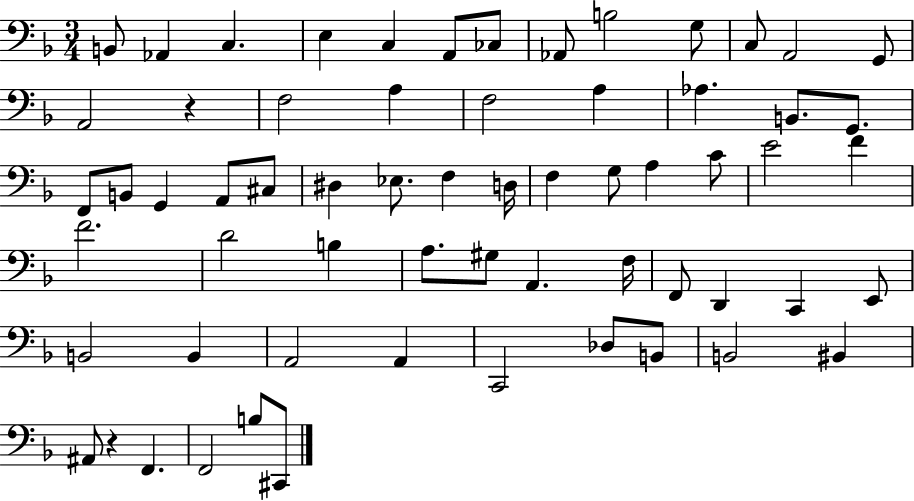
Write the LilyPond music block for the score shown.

{
  \clef bass
  \numericTimeSignature
  \time 3/4
  \key f \major
  b,8 aes,4 c4. | e4 c4 a,8 ces8 | aes,8 b2 g8 | c8 a,2 g,8 | \break a,2 r4 | f2 a4 | f2 a4 | aes4. b,8. g,8. | \break f,8 b,8 g,4 a,8 cis8 | dis4 ees8. f4 d16 | f4 g8 a4 c'8 | e'2 f'4 | \break f'2. | d'2 b4 | a8. gis8 a,4. f16 | f,8 d,4 c,4 e,8 | \break b,2 b,4 | a,2 a,4 | c,2 des8 b,8 | b,2 bis,4 | \break ais,8 r4 f,4. | f,2 b8 cis,8 | \bar "|."
}